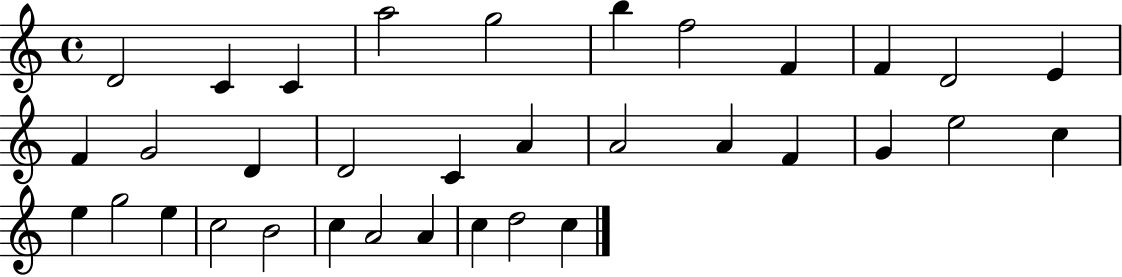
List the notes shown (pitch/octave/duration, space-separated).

D4/h C4/q C4/q A5/h G5/h B5/q F5/h F4/q F4/q D4/h E4/q F4/q G4/h D4/q D4/h C4/q A4/q A4/h A4/q F4/q G4/q E5/h C5/q E5/q G5/h E5/q C5/h B4/h C5/q A4/h A4/q C5/q D5/h C5/q